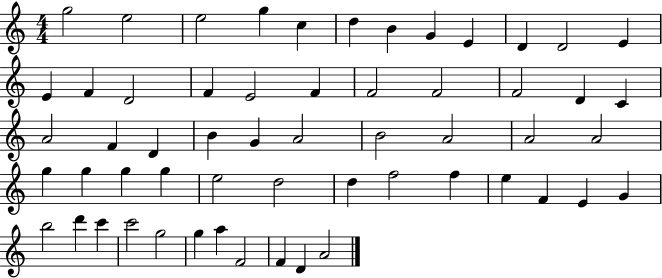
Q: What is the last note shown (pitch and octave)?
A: A4